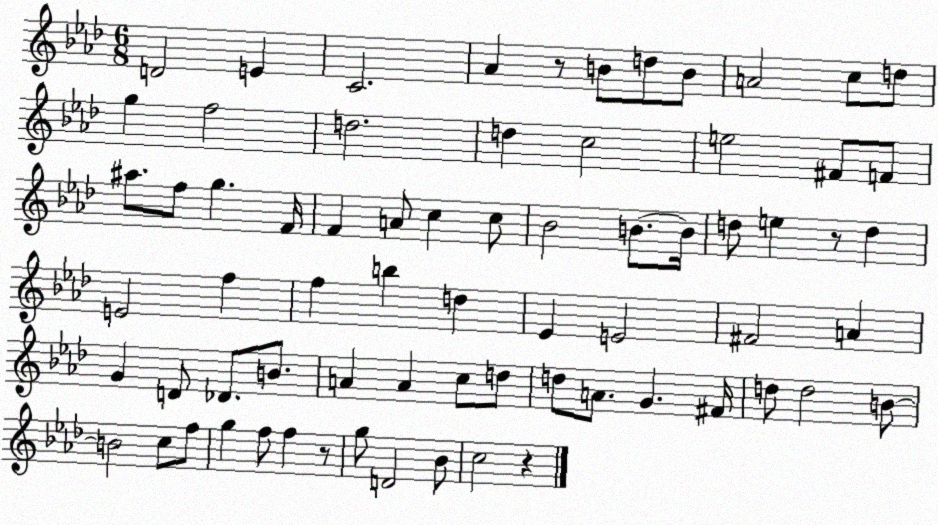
X:1
T:
M:6/8
L:1/8
K:Ab
=D4 =E2 | C6 | A2 z =B =d =B | =A4 c =d |
g2 f4 | =d6 | =d2 c4 | =e4 ^F =F |
^a3/2 f g3 F/2 | F2 =A c2 c | B4 =B3/2- =B/2 | =d =e2 z =d2 |
=E4 f2 | f2 =b2 =d2 | E2 =E4 | ^F4 =A2 |
G2 =D _D3/2 =B3/2 | =A2 =A2 c =d | =d =A3/2 G3 ^F/2 | =d =d4 =B- |
=B4 c f | g2 f f2 z | g =D4 B | c4 z2 |]